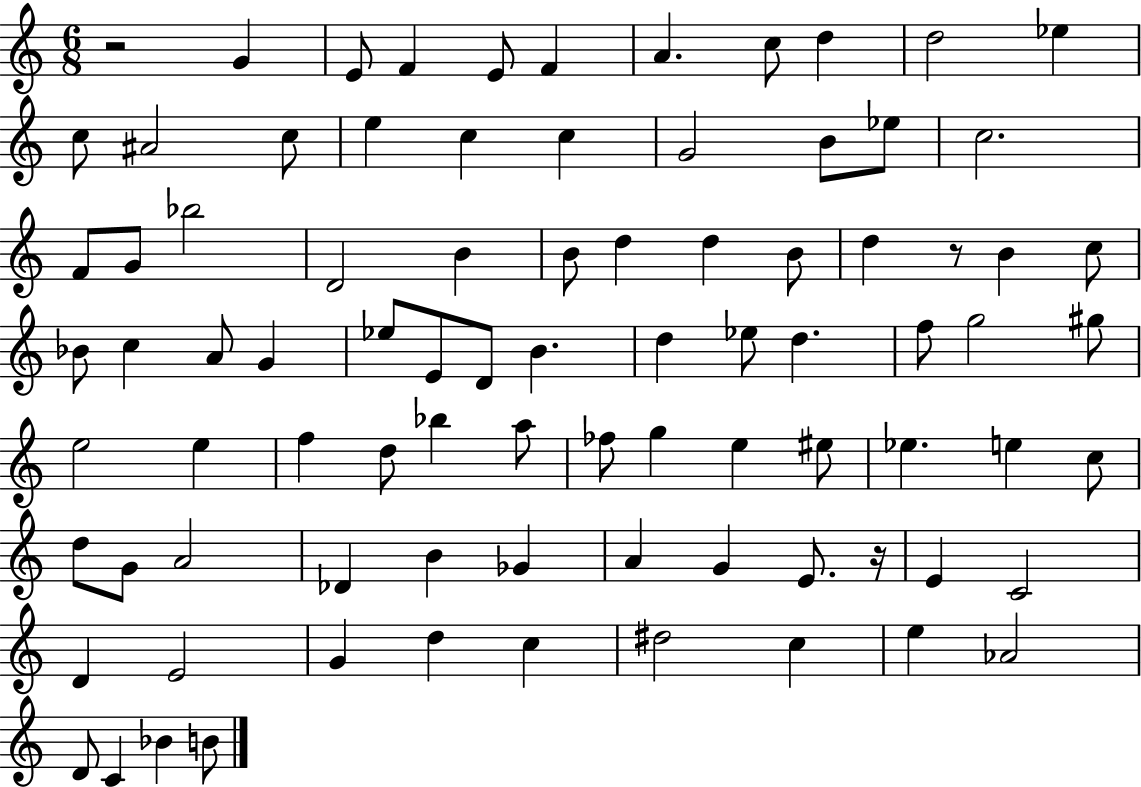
R/h G4/q E4/e F4/q E4/e F4/q A4/q. C5/e D5/q D5/h Eb5/q C5/e A#4/h C5/e E5/q C5/q C5/q G4/h B4/e Eb5/e C5/h. F4/e G4/e Bb5/h D4/h B4/q B4/e D5/q D5/q B4/e D5/q R/e B4/q C5/e Bb4/e C5/q A4/e G4/q Eb5/e E4/e D4/e B4/q. D5/q Eb5/e D5/q. F5/e G5/h G#5/e E5/h E5/q F5/q D5/e Bb5/q A5/e Fb5/e G5/q E5/q E#5/e Eb5/q. E5/q C5/e D5/e G4/e A4/h Db4/q B4/q Gb4/q A4/q G4/q E4/e. R/s E4/q C4/h D4/q E4/h G4/q D5/q C5/q D#5/h C5/q E5/q Ab4/h D4/e C4/q Bb4/q B4/e